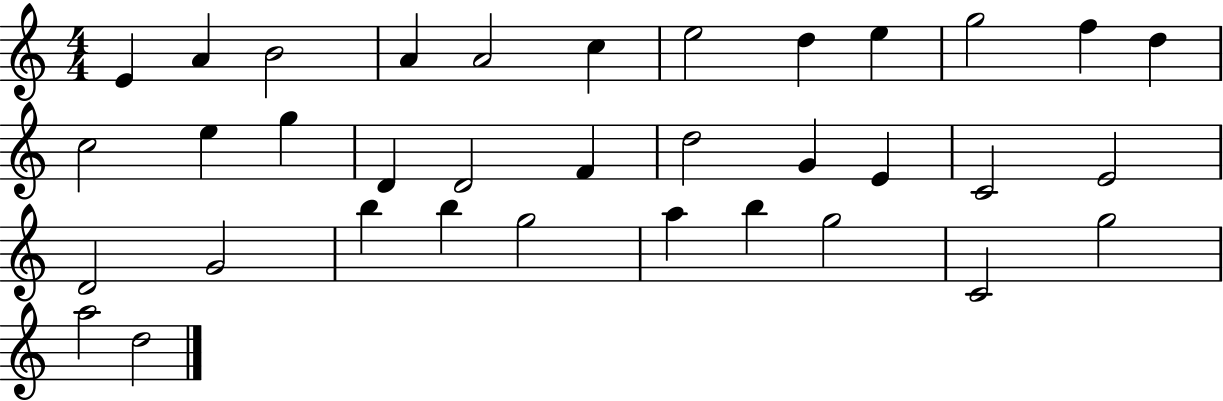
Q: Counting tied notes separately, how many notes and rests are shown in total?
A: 35